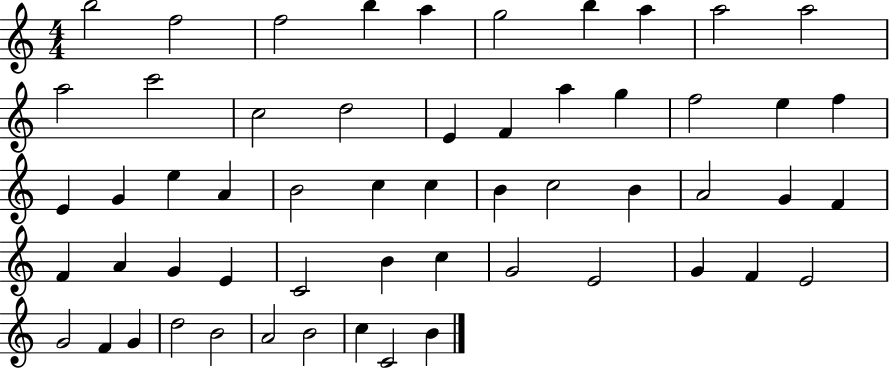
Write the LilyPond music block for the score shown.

{
  \clef treble
  \numericTimeSignature
  \time 4/4
  \key c \major
  b''2 f''2 | f''2 b''4 a''4 | g''2 b''4 a''4 | a''2 a''2 | \break a''2 c'''2 | c''2 d''2 | e'4 f'4 a''4 g''4 | f''2 e''4 f''4 | \break e'4 g'4 e''4 a'4 | b'2 c''4 c''4 | b'4 c''2 b'4 | a'2 g'4 f'4 | \break f'4 a'4 g'4 e'4 | c'2 b'4 c''4 | g'2 e'2 | g'4 f'4 e'2 | \break g'2 f'4 g'4 | d''2 b'2 | a'2 b'2 | c''4 c'2 b'4 | \break \bar "|."
}